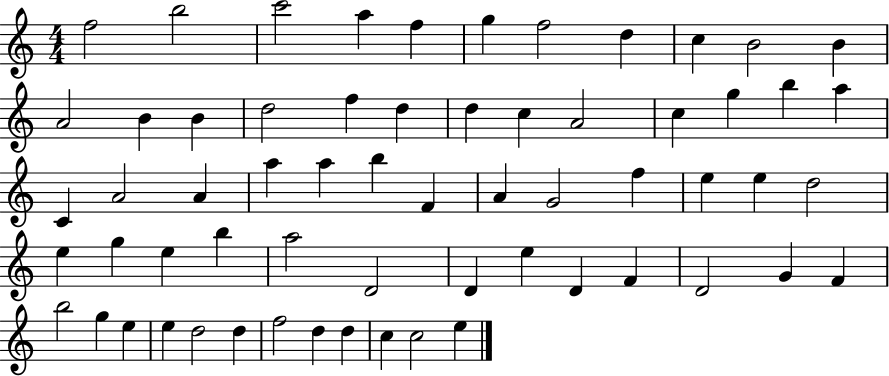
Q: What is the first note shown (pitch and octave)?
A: F5